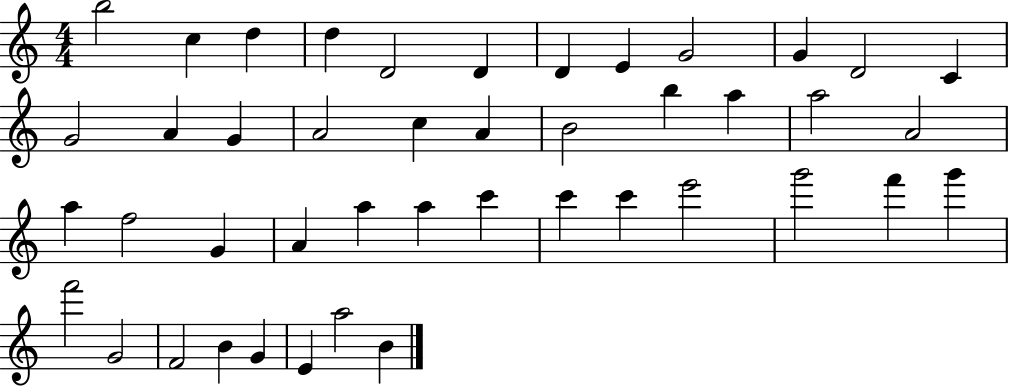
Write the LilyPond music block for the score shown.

{
  \clef treble
  \numericTimeSignature
  \time 4/4
  \key c \major
  b''2 c''4 d''4 | d''4 d'2 d'4 | d'4 e'4 g'2 | g'4 d'2 c'4 | \break g'2 a'4 g'4 | a'2 c''4 a'4 | b'2 b''4 a''4 | a''2 a'2 | \break a''4 f''2 g'4 | a'4 a''4 a''4 c'''4 | c'''4 c'''4 e'''2 | g'''2 f'''4 g'''4 | \break f'''2 g'2 | f'2 b'4 g'4 | e'4 a''2 b'4 | \bar "|."
}